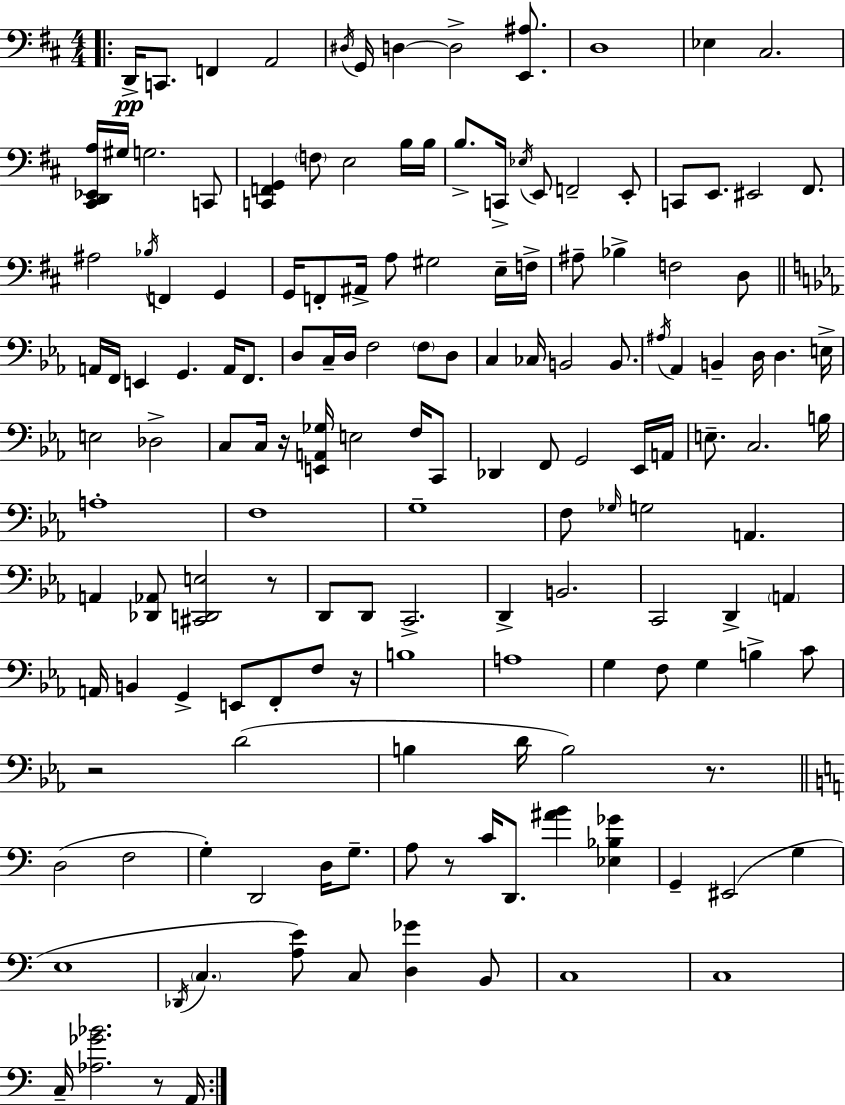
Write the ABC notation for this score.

X:1
T:
M:4/4
L:1/8
K:D clef=bass
|: !pp!!accent!D,,/2 =C,,3/2 =F,,2 A,,4 | {/^D,/2} G,,/2 =D,2- !accent!=D,4 [E,,^A,]3/2 | D,8 | _E,2 C,6 |
[C,,D,,_E,,A,]/2 ^G,/2 =G,6 =C,, | [=C,,=F,,G,,]2 =F, E,4 B,/2 B,/2 | !accent!B,3/2 !accent!=C,,/2 {/_E,/2} =E,, !tenuto!=F,,4 .=E,, | =C,, E,,3/2 ^E,,4 F,,3/2 |
^A,4 {/_B,/2} =F,,2 G,,2 | G,,/2 .=F,, !accent!^A,,/2 =A, ^G,4 !tenuto!E,/2 !accent!=F,/2 | !tenuto!^A, !accent!_B,2 =F,4 D, ||
K:Eb clef=bass
=A,,/2 F,,/2 =E,,2 G,,3 =A,,/2 F,,3/2 | D, !tenuto!C,/2 D,/2 F,4 F, D, | C,2 _C,/2 =B,,4 =B,,3/2 | {/^A,/2} _A,,2 !tenuto!=B,,2 D,/2 D,3 !accent!=E,/2 |
=E,4 !accent!_D,4 | C, C,/2 z/2 [=E,,=A,,_G,]/2 =E,4 F,/2 C,, | _D,,2 F,, G,,4 E,,/2 =A,,/2 | !tenuto!=E,3/2 C,6 =B,/2 |
.=A,8 | F,8 | !tenuto!G,8 | F, {_G,/2} =G,4 =A,,3 |
=A,,2 [_D,,_A,,] [^C,,=D,,=E,]4 z | D,, D,, !accent!C,,6 | !accent!D,,2 =B,,6 | C,,4 !accent!D,,2 =A,,2 |
=A,,/2 =B,,2 !accent!G,,2 =E,, .F,, F, z/2 | =B,8 | =A,8 | G,2 F, G,2 !accent!=B,2 C |
z4 (D4 | =B,2 D/2 =B,4) z3/2 ||
K:C clef=bass
(D,4 F,4 | .G,2) D,,4 D,/2 !tenuto!G,3/2 | A, z C/2 D,,3/2 [^AB]2 [_E,_B,_G]2 | !tenuto!G,,2 (^E,,4 G,2 |
E,8 | {/_D,,/2} C,3 [A,E]) C, [=D,_G]2 B,, | C,8 | C,8 |
!tenuto!C,/2 [_A,_G_B]6 z =A,,/2 :|